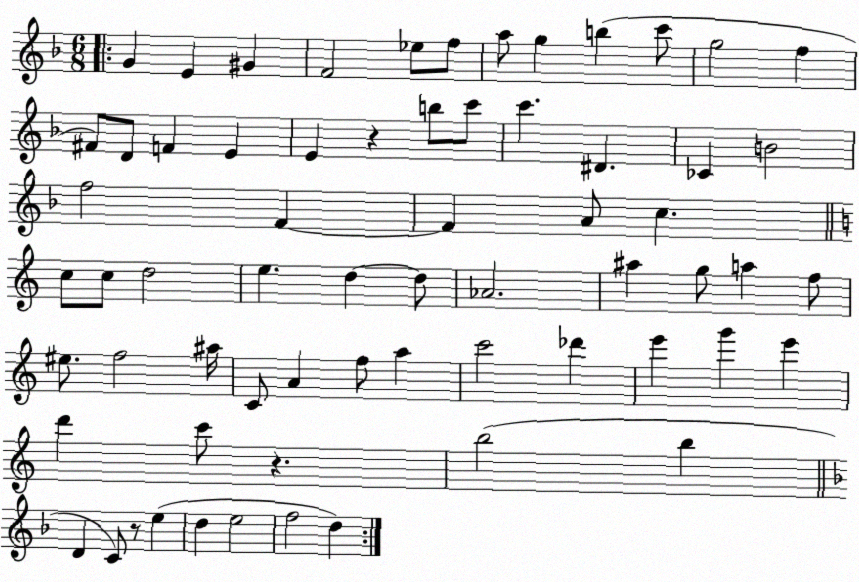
X:1
T:
M:6/8
L:1/8
K:F
|: G2 E2 ^G2 | F4 _e f | a g2 (=b2 c' | g4 f2 |
^F) D =F2 E2 | E2 z2 =b c' | c'3 ^D3 | _C2 =B4 |
f4 F2- | F2 A c3 ||
K:C
c c d4 | e3 d2- d | _A6 | ^a2 g =a2 f |
^e3/2 f4 ^a/2 | C A2 f a2 | c'4 _d'2 | e'2 g'2 e'2 |
d'2 c' z3 | (b4 b2 ||
K:Dm
D2 C) z (e2 | d2 e4 | f4 d2) :|